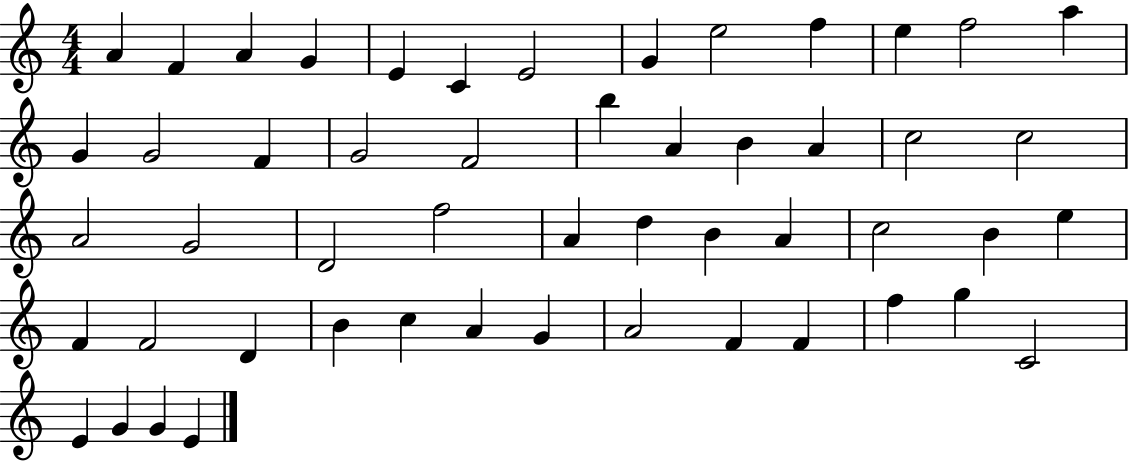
A4/q F4/q A4/q G4/q E4/q C4/q E4/h G4/q E5/h F5/q E5/q F5/h A5/q G4/q G4/h F4/q G4/h F4/h B5/q A4/q B4/q A4/q C5/h C5/h A4/h G4/h D4/h F5/h A4/q D5/q B4/q A4/q C5/h B4/q E5/q F4/q F4/h D4/q B4/q C5/q A4/q G4/q A4/h F4/q F4/q F5/q G5/q C4/h E4/q G4/q G4/q E4/q